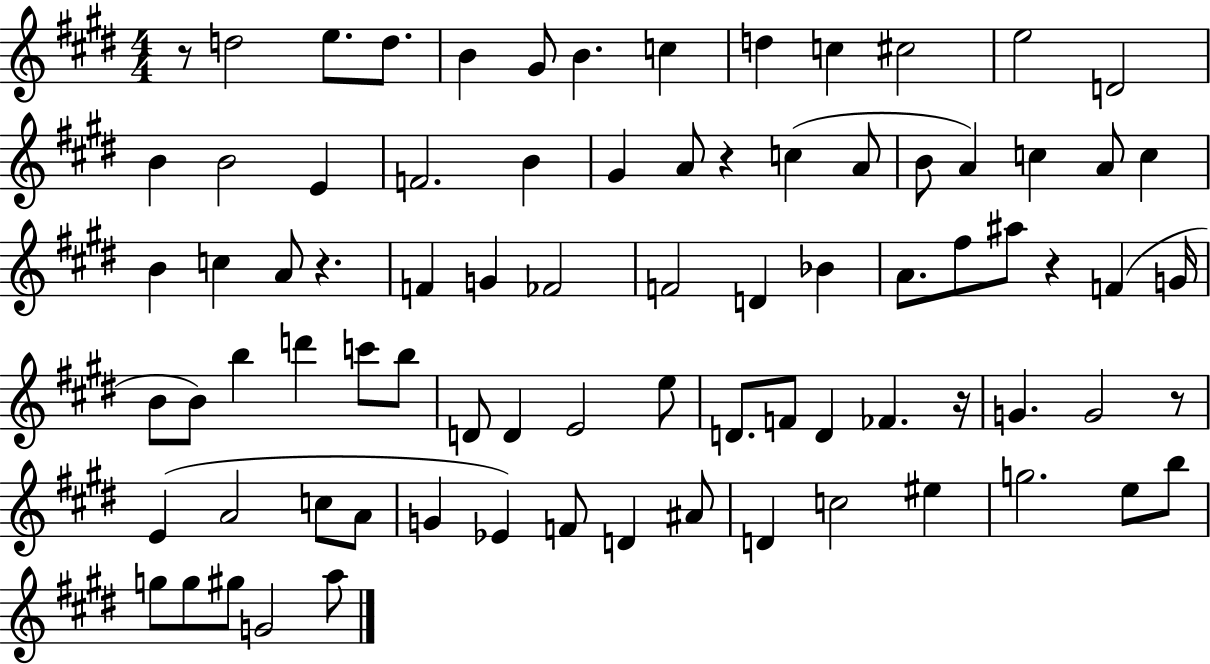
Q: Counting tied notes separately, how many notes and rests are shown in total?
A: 82